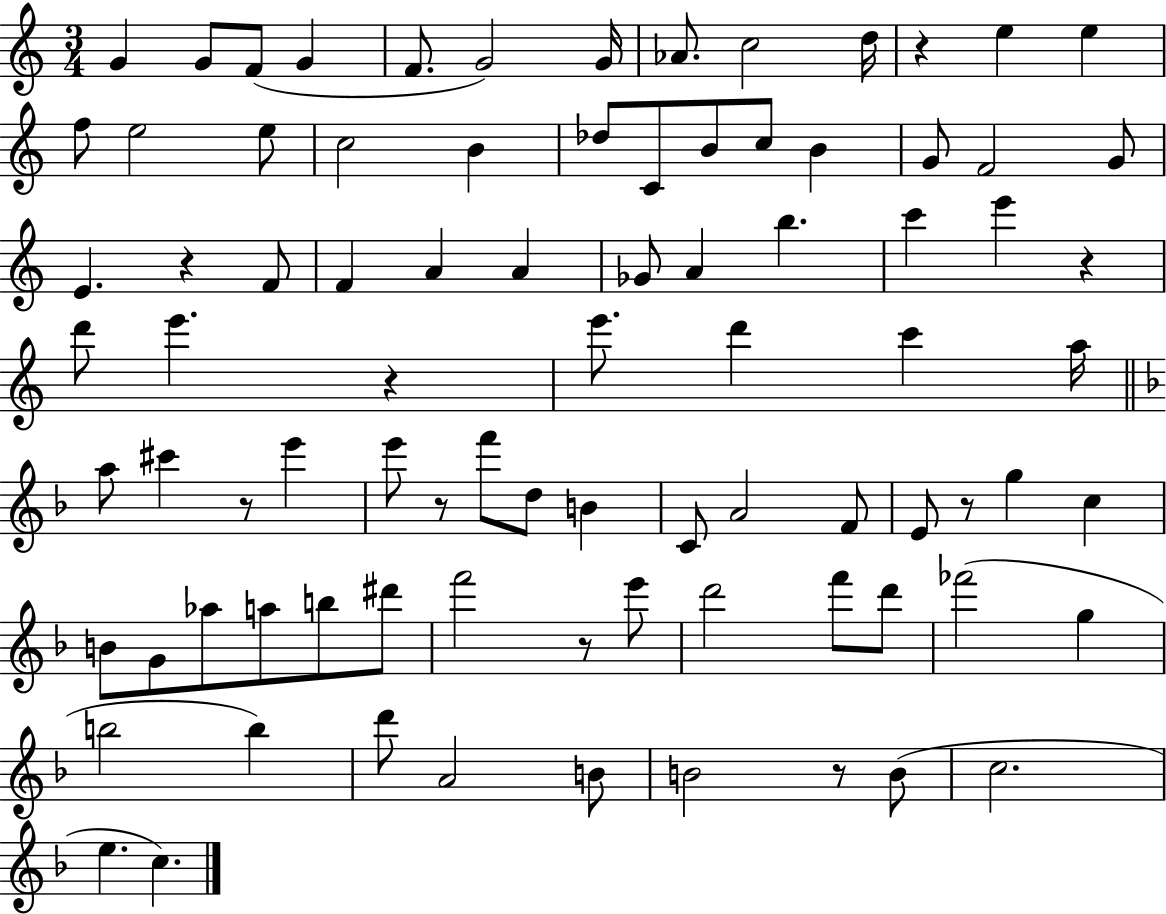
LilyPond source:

{
  \clef treble
  \numericTimeSignature
  \time 3/4
  \key c \major
  g'4 g'8 f'8( g'4 | f'8. g'2) g'16 | aes'8. c''2 d''16 | r4 e''4 e''4 | \break f''8 e''2 e''8 | c''2 b'4 | des''8 c'8 b'8 c''8 b'4 | g'8 f'2 g'8 | \break e'4. r4 f'8 | f'4 a'4 a'4 | ges'8 a'4 b''4. | c'''4 e'''4 r4 | \break d'''8 e'''4. r4 | e'''8. d'''4 c'''4 a''16 | \bar "||" \break \key f \major a''8 cis'''4 r8 e'''4 | e'''8 r8 f'''8 d''8 b'4 | c'8 a'2 f'8 | e'8 r8 g''4 c''4 | \break b'8 g'8 aes''8 a''8 b''8 dis'''8 | f'''2 r8 e'''8 | d'''2 f'''8 d'''8 | fes'''2( g''4 | \break b''2 b''4) | d'''8 a'2 b'8 | b'2 r8 b'8( | c''2. | \break e''4. c''4.) | \bar "|."
}